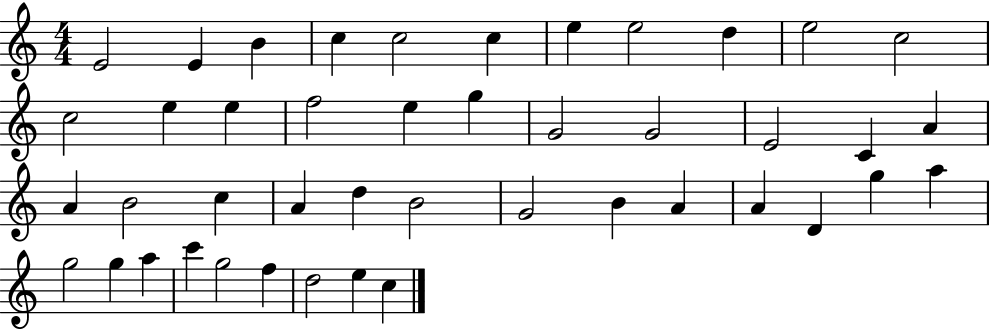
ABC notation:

X:1
T:
M:4/4
L:1/8
K:C
E4 E2 B2 | c2 c4 c2 | e2 e4 d2 | e4 c4 |
c4 e2 e2 | f4 e2 g2 | G4 G4 | E4 C2 A2 |
A2 B4 c2 | A2 d2 B4 | G4 B2 A2 | A2 D2 g2 a2 |
g4 g2 a2 | c'2 g4 f2 | d4 e2 c2 |]